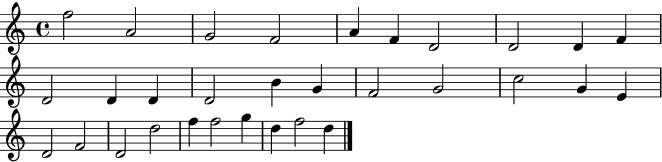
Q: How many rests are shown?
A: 0